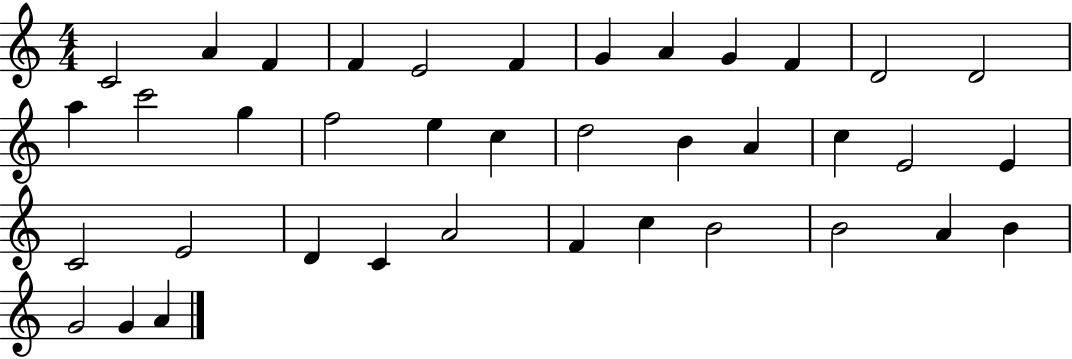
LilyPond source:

{
  \clef treble
  \numericTimeSignature
  \time 4/4
  \key c \major
  c'2 a'4 f'4 | f'4 e'2 f'4 | g'4 a'4 g'4 f'4 | d'2 d'2 | \break a''4 c'''2 g''4 | f''2 e''4 c''4 | d''2 b'4 a'4 | c''4 e'2 e'4 | \break c'2 e'2 | d'4 c'4 a'2 | f'4 c''4 b'2 | b'2 a'4 b'4 | \break g'2 g'4 a'4 | \bar "|."
}